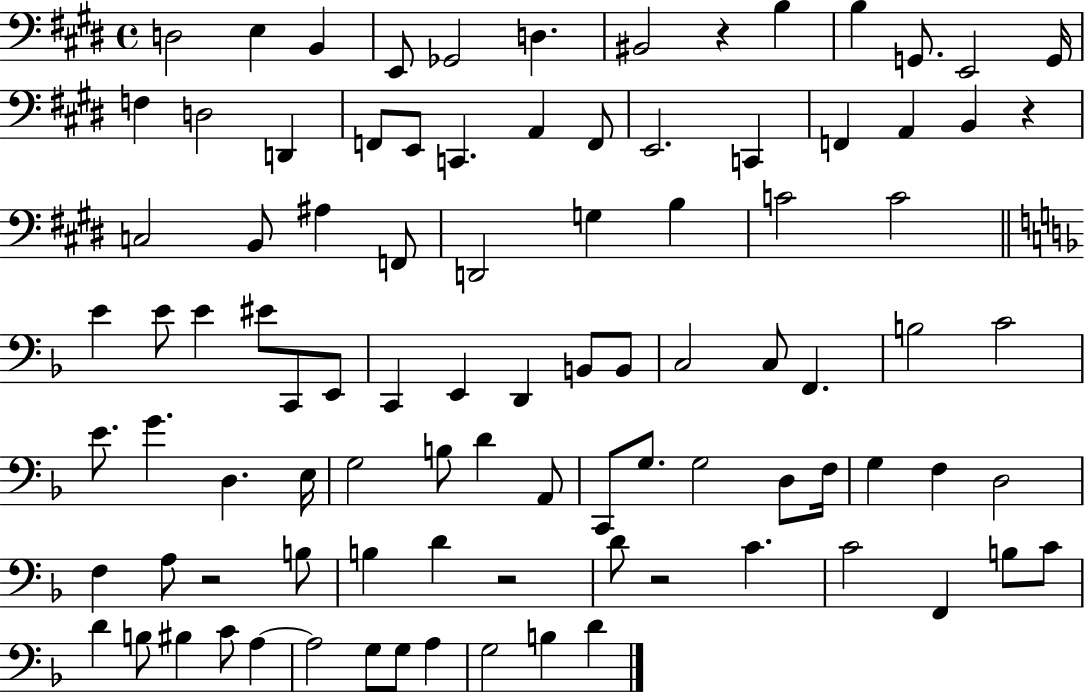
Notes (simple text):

D3/h E3/q B2/q E2/e Gb2/h D3/q. B#2/h R/q B3/q B3/q G2/e. E2/h G2/s F3/q D3/h D2/q F2/e E2/e C2/q. A2/q F2/e E2/h. C2/q F2/q A2/q B2/q R/q C3/h B2/e A#3/q F2/e D2/h G3/q B3/q C4/h C4/h E4/q E4/e E4/q E#4/e C2/e E2/e C2/q E2/q D2/q B2/e B2/e C3/h C3/e F2/q. B3/h C4/h E4/e. G4/q. D3/q. E3/s G3/h B3/e D4/q A2/e C2/e G3/e. G3/h D3/e F3/s G3/q F3/q D3/h F3/q A3/e R/h B3/e B3/q D4/q R/h D4/e R/h C4/q. C4/h F2/q B3/e C4/e D4/q B3/e B#3/q C4/e A3/q A3/h G3/e G3/e A3/q G3/h B3/q D4/q